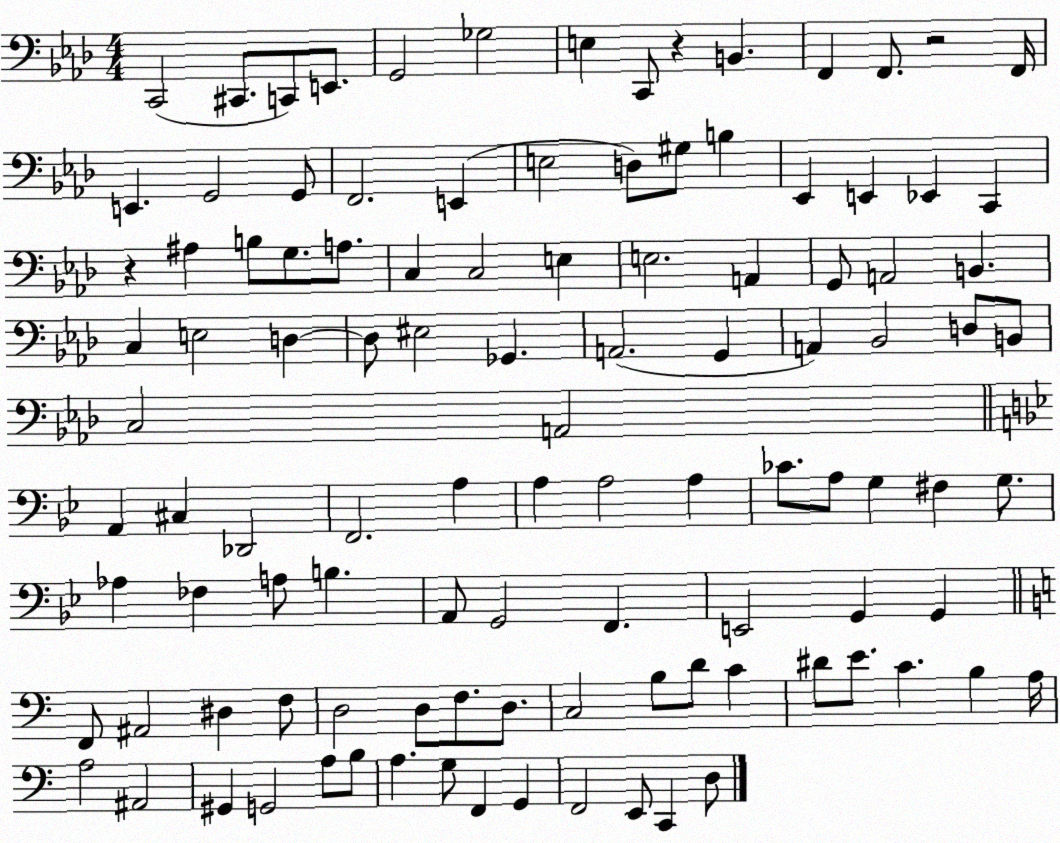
X:1
T:
M:4/4
L:1/8
K:Ab clef=bass
(C,,4 ^C,,3/2 =C,,) =E,,3/2 | G,,4 _G,4 | =E,2 C,, z2 =B,,3 | F,,2 F,,3/2 z4 F,,/2 |
=E,,3 G,,4 G,, | F,,6 (=E,,2 | =E,4 =D,) ^G, =B,2 | E,,2 =E,,2 _E,,2 C,,2 |
z2 ^A,2 =B, G,3/2 =A,3/2 | C,2 C,4 =E,2 | =E,6 =A,,2 | G,, =A,,4 =B,,3 |
C,2 =E,4 =D,2- | =D, ^E,4 _G,,3 | (=A,,6 G,,2 | =A,,2) B,,4 =D, =B,, |
C,4 =A,,4 ||
K:Gm clef=bass
A,,2 ^C,2 _D,,4 | F,,6 A,2 | A,2 A,4 A,2 | _C3/2 A, G,2 ^F,2 G,3/2 |
_A,2 _F,2 =A, =B,3 | A,, G,,4 F,,3 | =E,,4 G,,2 G,,2 ||
K:C clef=bass
F,, ^A,,4 ^D,2 F, | D,4 D, F,3/2 D,3/2 | C,4 B, D C2 | ^D E3/2 C3 B,2 A,/2 |
A,4 ^A,,4 | ^G,,2 =G,,4 A, B, | A,3 G, F,,2 G,,2 | F,,4 E,, C,,2 D, |]